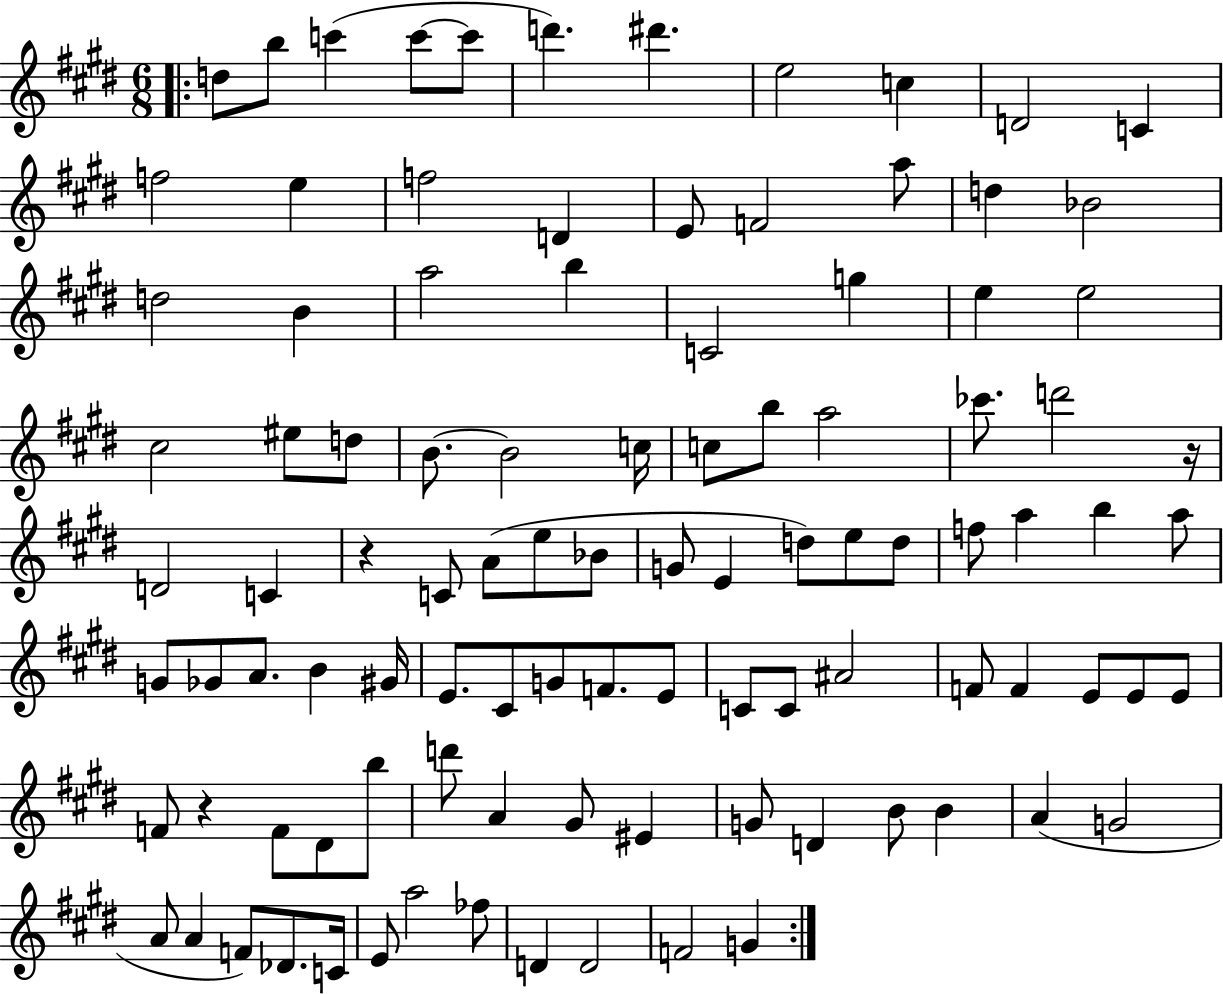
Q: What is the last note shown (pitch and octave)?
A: G4